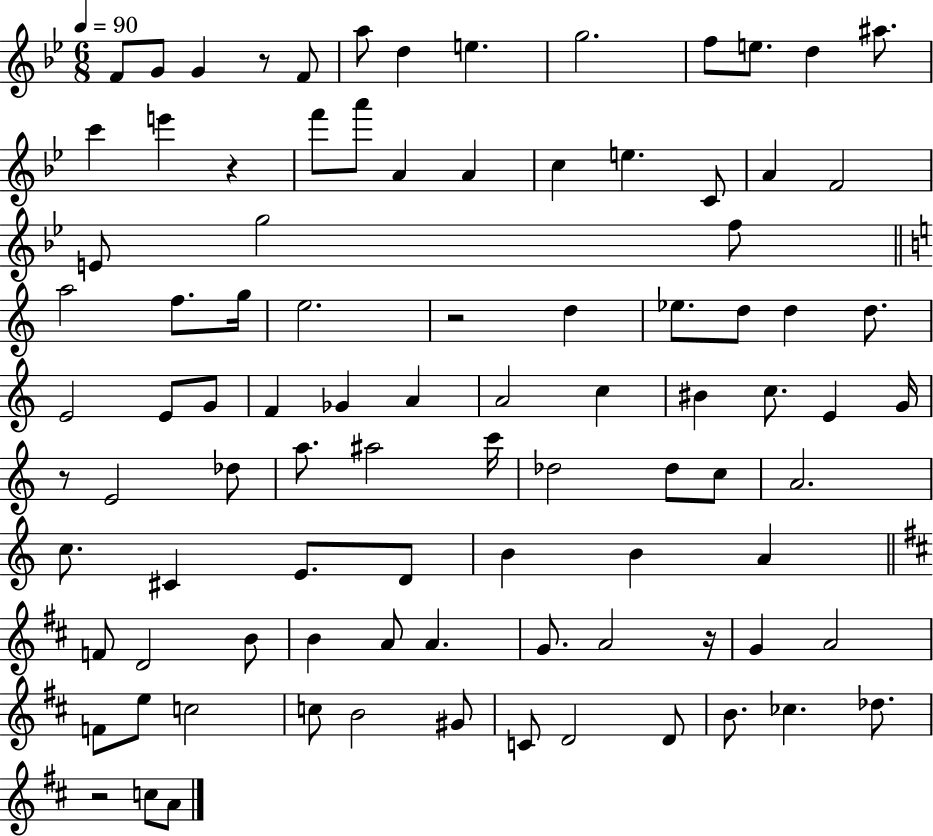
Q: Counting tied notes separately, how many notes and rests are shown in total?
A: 93